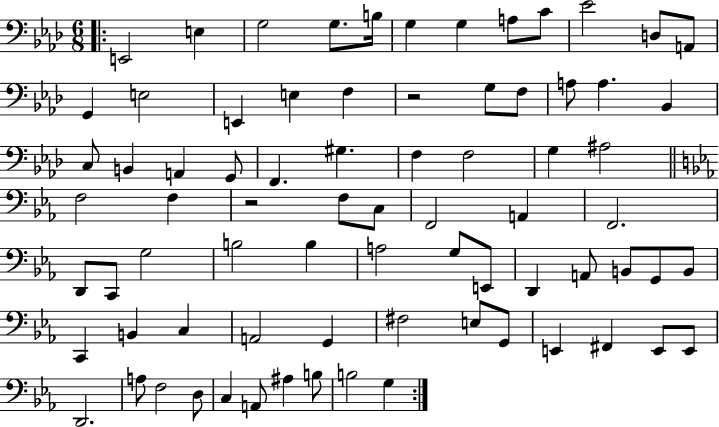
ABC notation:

X:1
T:
M:6/8
L:1/8
K:Ab clef=bass
|: =E,,4 =E,2 | G,4 G,3/2 =B,/2 | G,2 G,2 =A, C | E4 =D, =A,, |
G,,2 =E,4 | =E,,2 =E,2 F,2 | z4 G, F, | =A, =A,3 B,,2 |
C, =B,,2 =A,,2 G,, | F,,3 ^G,3 | F,2 F,4 | G,2 ^A,4 ||
K:Eb clef=bass
F,4 F,2 | z4 F, C, | F,,4 =A,,2 | F,,6 |
D,, C,, G,4 | =B,4 =B,2 | =A,4 G, =E,, | D,,2 =A,, =B,, G,, =B,, |
C,,2 =B,,2 C,2 | =A,,4 G,,2 | ^F,4 =E, G,, | =E,,2 ^F,,2 =E,, =E,, |
D,,6 | =A, F,4 D, | C,2 =A,, ^A,2 =B, | =B,4 G,2 :|